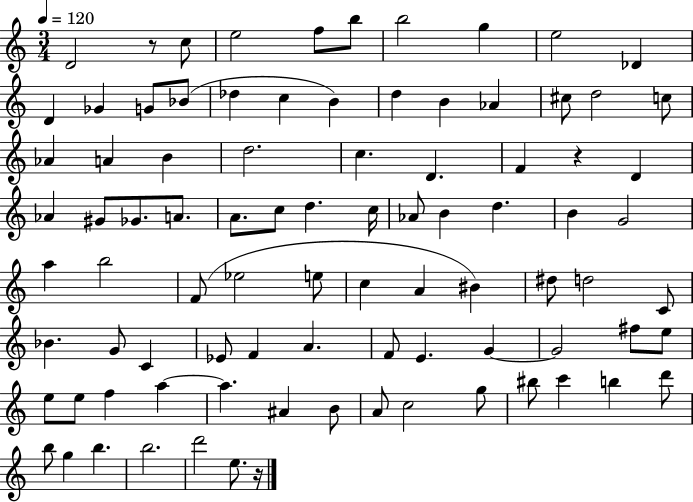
X:1
T:
M:3/4
L:1/8
Q:1/4=120
K:C
D4 z c | e4 f b | b4 g2 | e4 _D2 |
D2 _G2 =G (_B | _d2 c2 B2) | d2 B2 _A2 | ^c d4 =c |
_A2 =A2 B2 | d6 | c3 D3 | F2 z2 D2 |
_A2 ^G _G3/2 =A3/2 | A3/2 c d3 c/2 | _A B2 d3 | B2 G4 |
a2 b4 | (F _e4 =e | c2 A2 ^B2) | ^d =d4 C |
_B3 G C2 | _E F2 A3 | F E3 G2- | G4 ^f e |
e e f2 a2- | a3 ^A2 B | A c4 g | ^b c'2 =b2 d' |
b g2 b3 | b6 | d'4 e3/2 z/2 |]